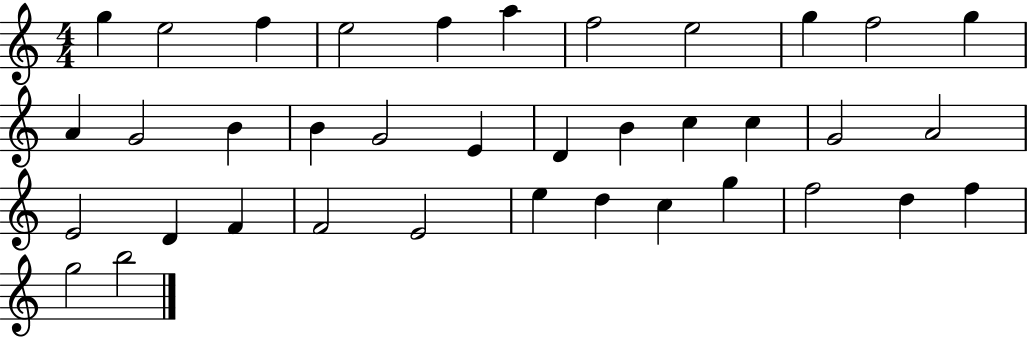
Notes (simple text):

G5/q E5/h F5/q E5/h F5/q A5/q F5/h E5/h G5/q F5/h G5/q A4/q G4/h B4/q B4/q G4/h E4/q D4/q B4/q C5/q C5/q G4/h A4/h E4/h D4/q F4/q F4/h E4/h E5/q D5/q C5/q G5/q F5/h D5/q F5/q G5/h B5/h